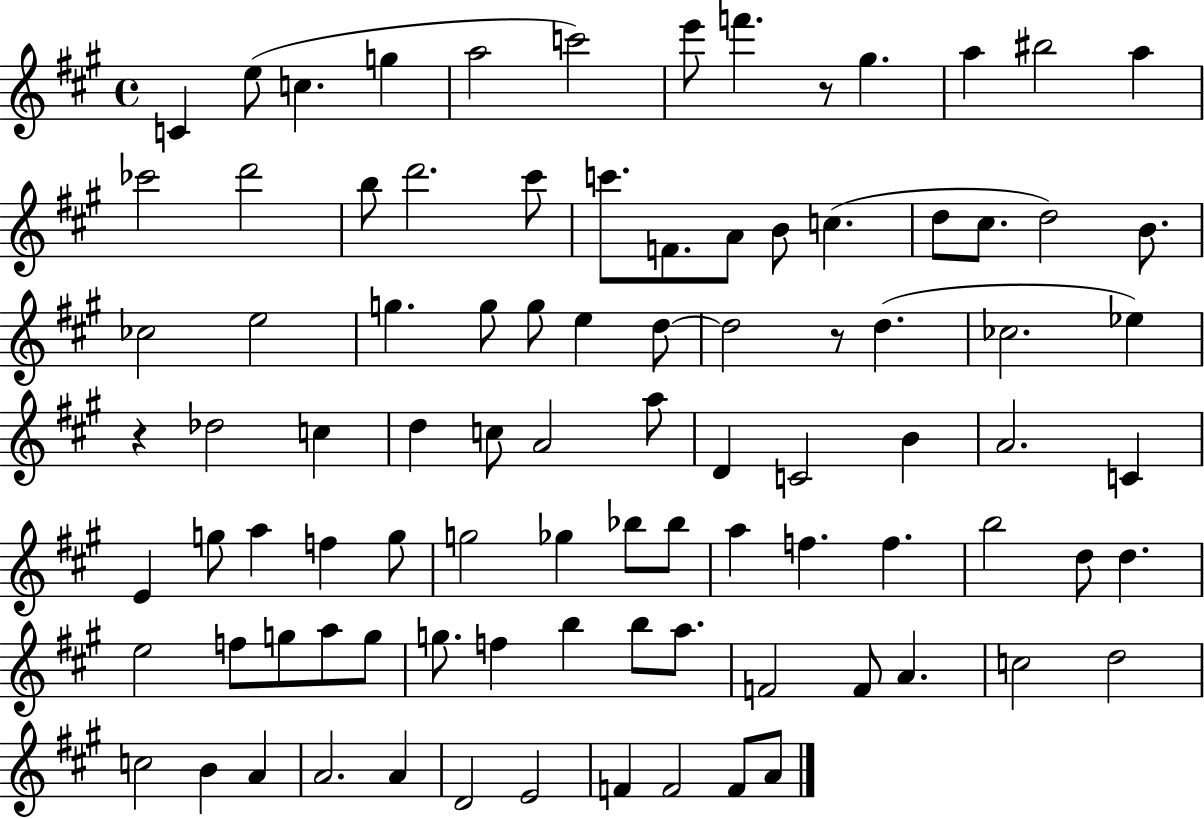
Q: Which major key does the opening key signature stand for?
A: A major